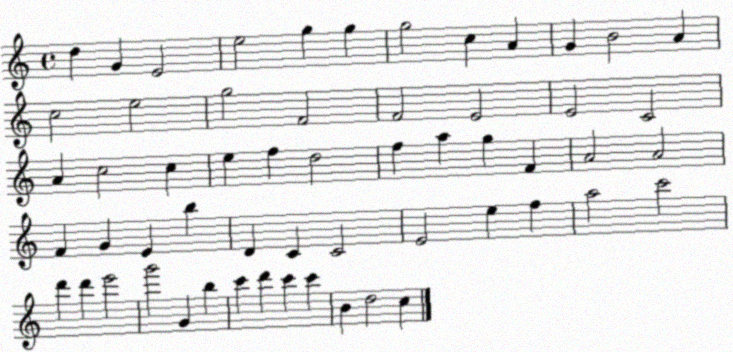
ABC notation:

X:1
T:
M:C
L:1/8
K:C
d2 G2 E4 | e4 g2 g2 | g4 c2 A2 | G2 B4 A2 |
c4 e4 | g4 F4 | F4 E4 | E4 C4 |
A2 c4 c2 | e2 f2 d4 | f2 a2 g2 F2 | A4 A4 |
F2 G2 E2 b2 | D2 C2 C4 | E4 e2 f2 | a4 c'4 |
d'2 d'2 e'4 | g'4 G2 b2 | c'2 d'2 c'2 c'2 | B2 d4 c2 |]